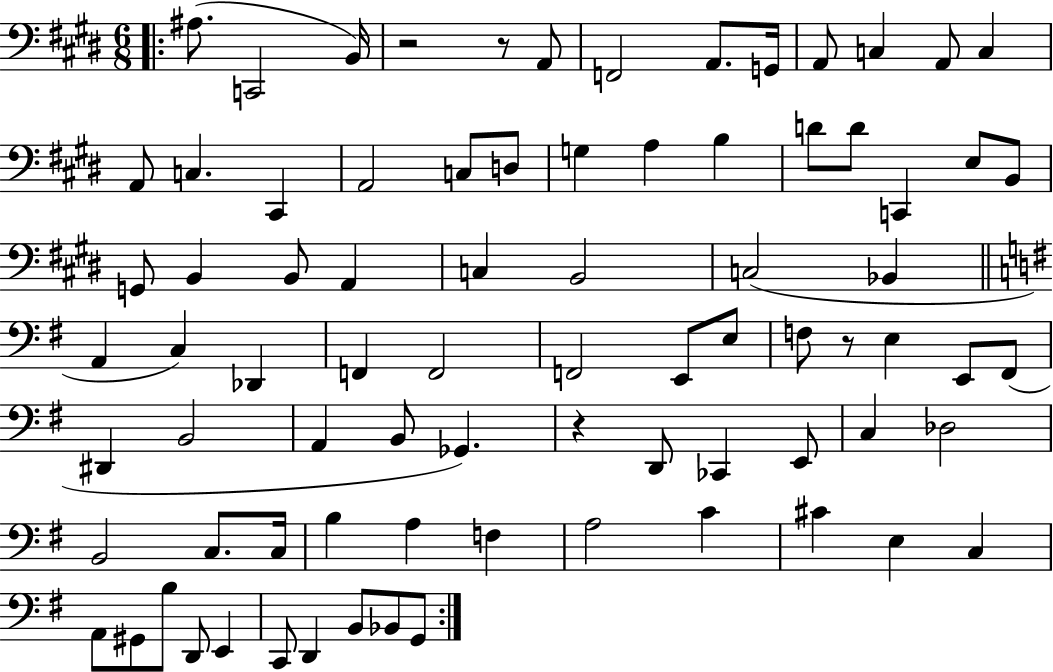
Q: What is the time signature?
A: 6/8